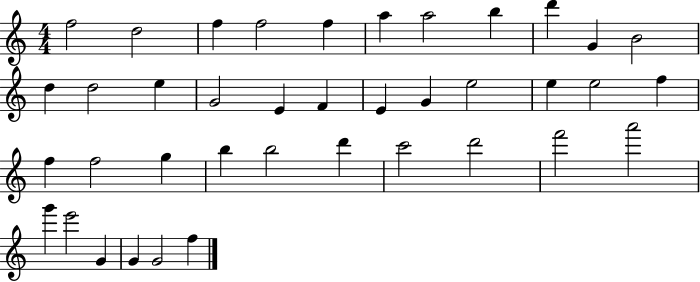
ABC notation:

X:1
T:
M:4/4
L:1/8
K:C
f4 d4 | f2 f4 f2 | a2 a4 b2 | d'2 G2 B4 |
d2 d4 e2 | G4 E2 F2 | E2 G2 e4 | e2 e4 f2 |
f2 f4 g2 | b2 b4 d'2 | c'4 d'4 | f'4 a'4 |
g'2 e'4 G2 | G2 G4 f2 |]